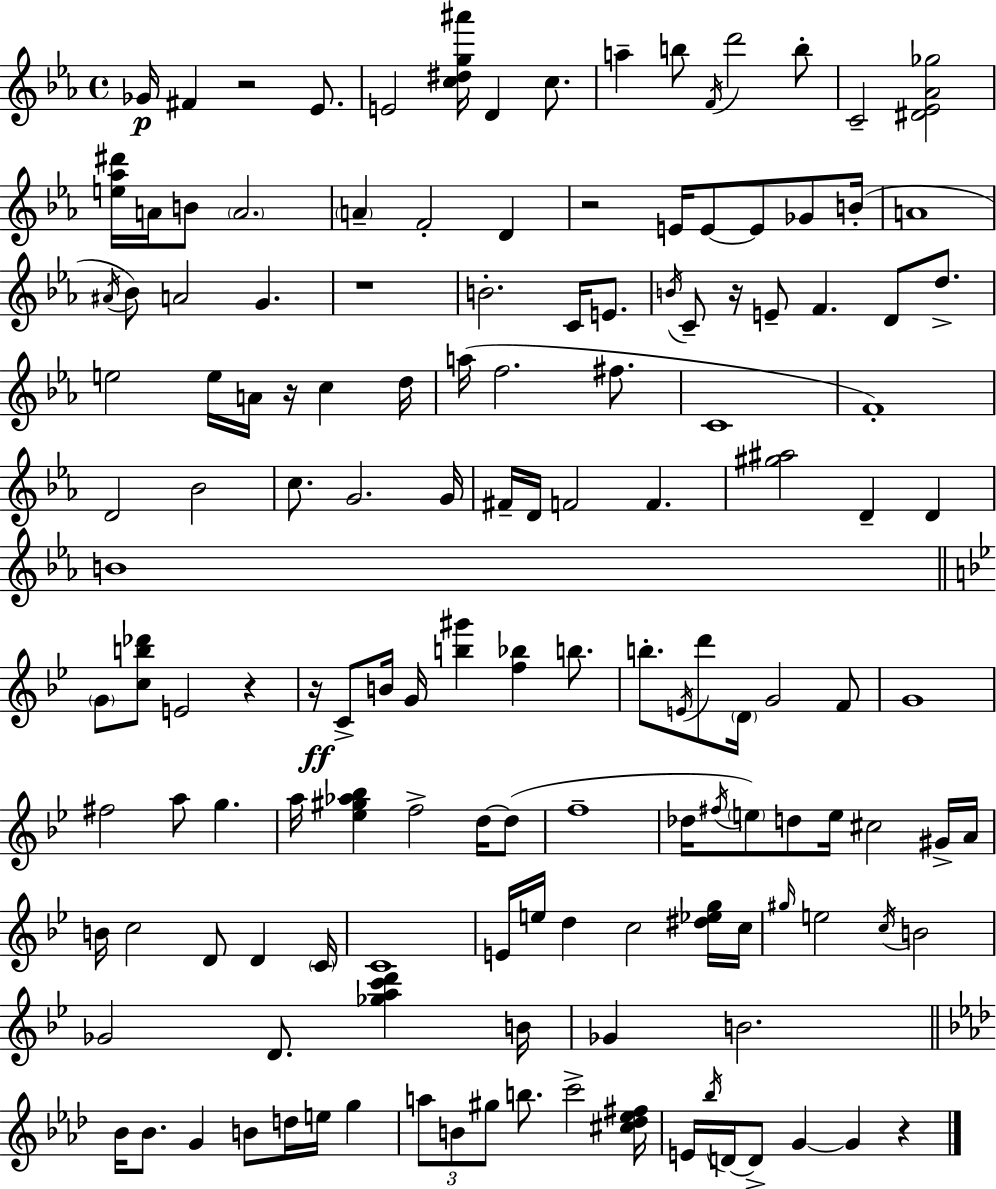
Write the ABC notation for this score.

X:1
T:
M:C
L:1/8
K:Cm
!p!_G/2 ^F2 z4 E3/2 | =E4 [c^dg^a']/2 =D2 c3/2 | !tenuto!=a2 =b {/F/2} d'4 .=b | !tenuto!C4 [^DEA_g]4 |
[=ea^d']/2 =A/2 =B =A6 | !tenuto!=A2 .F4 D2 | z4 =E/2 =E- =E _G (.=B/2 | =A8 |
{/^A/2} B) =A4 G3 | z8 | .=B6 C/2 =E3/2 | {/=B/2} !tenuto!C z/2 !tenuto!=E F3 D !accent!d3/2 |
=e4 =e/2 =A/2 z/2 c2 d/2 | (=a/2 f6 ^f3/2 | C8 | .F8) |
D4 B4 | c3/2 G6 G/2 | !tenuto!^F/2 D/2 =F4 =F3 | [^g^a]4 !tenuto!D2 D2 |
=B8 ||
K:Gm
G [c=b_d'] =E4 z2 | !ff!z/2 !accent!C =B/2 G/2 [=b^g']2 [f_b]2 =b3/2 | .=b3/2 {/=E/2} d' D/2 G4 F | G8 |
^f4 a g3 | a/2 [e^g_ab]2 !accent!f4 d/2- (d | !tenuto!f8 | _d/2 {/^f/2} =e) =d =e/2 ^c4 !accent!^G/2 A/2 |
=B/2 c4 D D2 C/2 | C8 | =E/2 =e/2 d2 c4 [^d_eg]/2 c/2 | {^g/2} =e4 {/c/2} =B4 |
_G4 D3/2 [_gac'd']2 =B/2 | _G2 =B6 ||
K:Ab
B/2 B3/2 G2 =B =d/2 =e/2 g2 | (3=a =B ^g =b3/2 !accent!c'4 [^cde^f]/2 | =E/2 {/b/2} =D/2- !accent!=D G2- G2 z2 |]